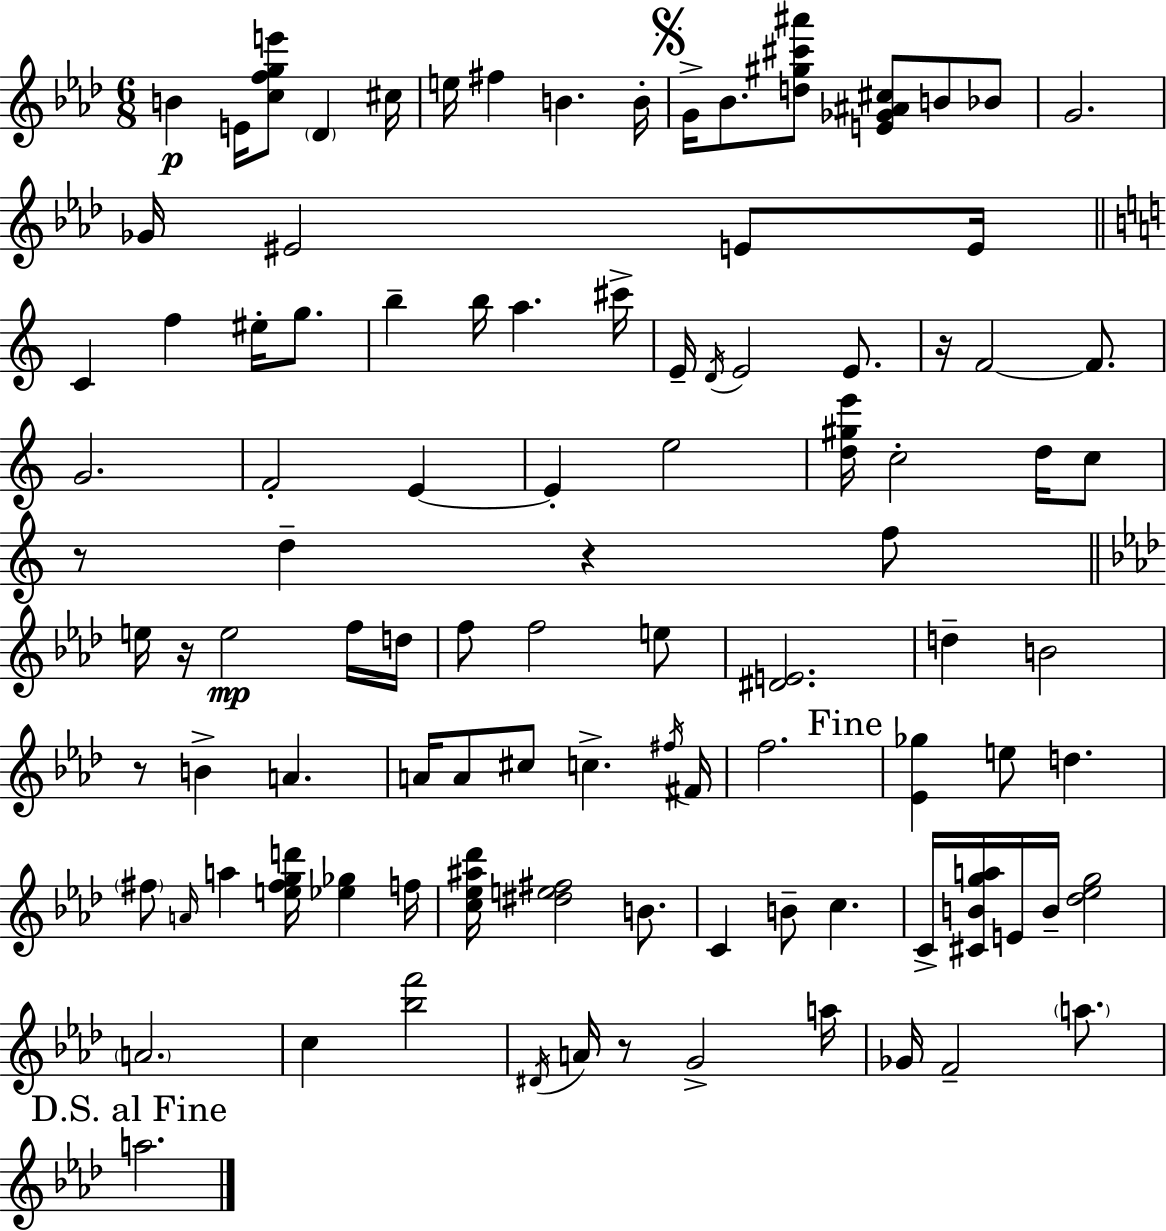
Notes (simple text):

B4/q E4/s [C5,F5,G5,E6]/e Db4/q C#5/s E5/s F#5/q B4/q. B4/s G4/s Bb4/e. [D5,G#5,C#6,A#6]/e [E4,Gb4,A#4,C#5]/e B4/e Bb4/e G4/h. Gb4/s E#4/h E4/e E4/s C4/q F5/q E#5/s G5/e. B5/q B5/s A5/q. C#6/s E4/s {D4/s} E4/h E4/e. R/s F4/h F4/e. G4/h. F4/h E4/q E4/q E5/h [D5,G#5,E6]/s C5/h D5/s C5/e R/e D5/q R/q F5/e E5/s R/s E5/h F5/s D5/s F5/e F5/h E5/e [D#4,E4]/h. D5/q B4/h R/e B4/q A4/q. A4/s A4/e C#5/e C5/q. {F#5/s} F#4/s F5/h. [Eb4,Gb5]/q E5/e D5/q. F#5/e {A4/s} A5/q [E5,F#5,G5,D6]/s [Eb5,Gb5]/q F5/s [C5,Eb5,A#5,Db6]/s [D#5,E5,F#5]/h B4/e. C4/q B4/e C5/q. C4/s [C#4,B4,G5,A5]/s E4/s B4/s [Db5,Eb5,G5]/h A4/h. C5/q [Bb5,F6]/h {D#4/s} A4/s R/e G4/h A5/s Gb4/s F4/h A5/e. A5/h.